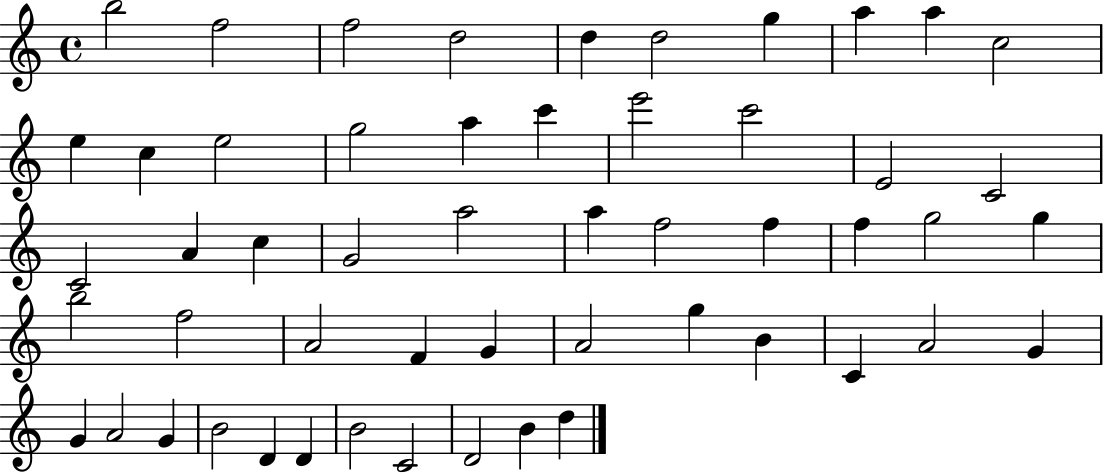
B5/h F5/h F5/h D5/h D5/q D5/h G5/q A5/q A5/q C5/h E5/q C5/q E5/h G5/h A5/q C6/q E6/h C6/h E4/h C4/h C4/h A4/q C5/q G4/h A5/h A5/q F5/h F5/q F5/q G5/h G5/q B5/h F5/h A4/h F4/q G4/q A4/h G5/q B4/q C4/q A4/h G4/q G4/q A4/h G4/q B4/h D4/q D4/q B4/h C4/h D4/h B4/q D5/q